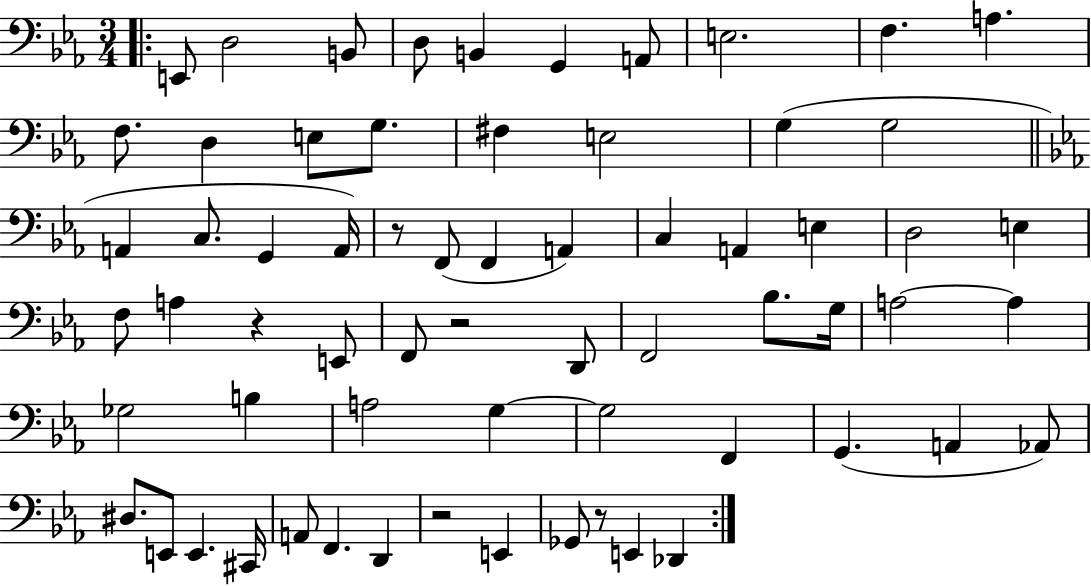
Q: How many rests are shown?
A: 5